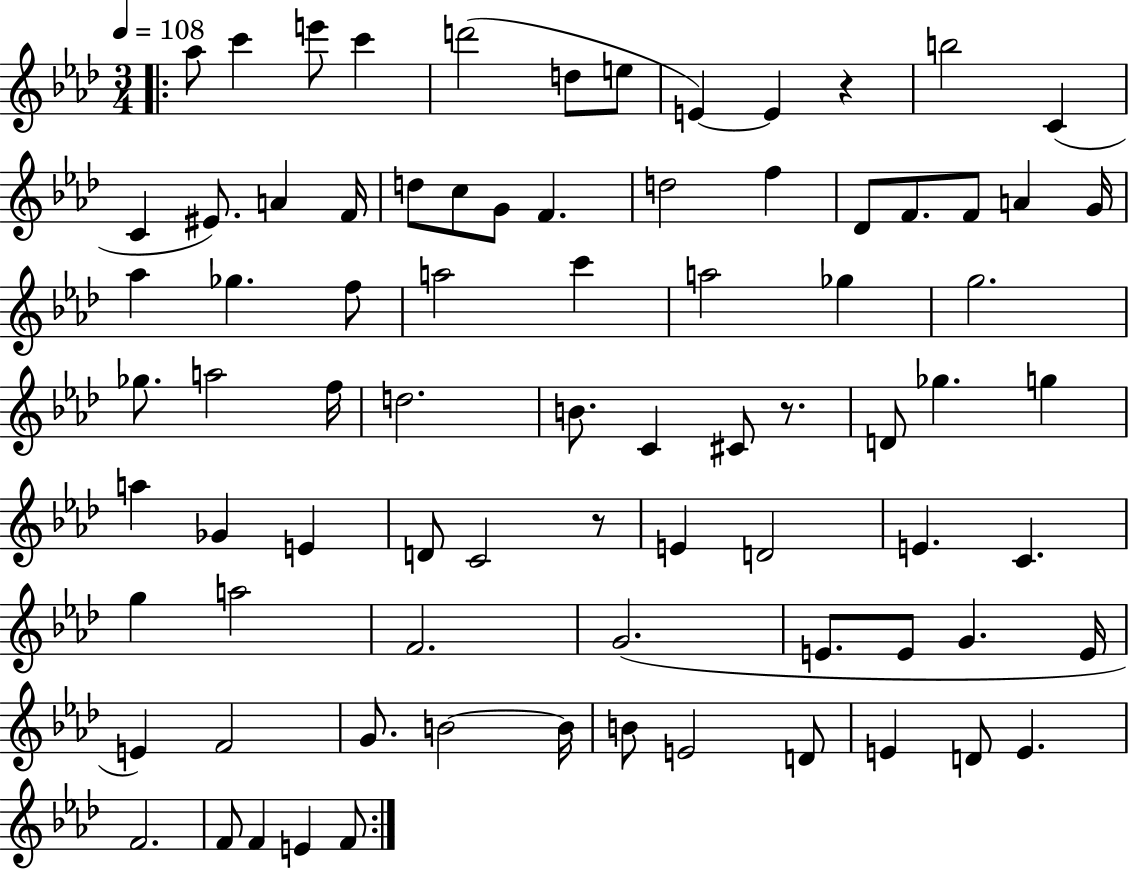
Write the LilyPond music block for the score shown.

{
  \clef treble
  \numericTimeSignature
  \time 3/4
  \key aes \major
  \tempo 4 = 108
  \repeat volta 2 { \bar ".|:" aes''8 c'''4 e'''8 c'''4 | d'''2( d''8 e''8 | e'4~) e'4 r4 | b''2 c'4( | \break c'4 eis'8.) a'4 f'16 | d''8 c''8 g'8 f'4. | d''2 f''4 | des'8 f'8. f'8 a'4 g'16 | \break aes''4 ges''4. f''8 | a''2 c'''4 | a''2 ges''4 | g''2. | \break ges''8. a''2 f''16 | d''2. | b'8. c'4 cis'8 r8. | d'8 ges''4. g''4 | \break a''4 ges'4 e'4 | d'8 c'2 r8 | e'4 d'2 | e'4. c'4. | \break g''4 a''2 | f'2. | g'2.( | e'8. e'8 g'4. e'16 | \break e'4) f'2 | g'8. b'2~ b'16 | b'8 e'2 d'8 | e'4 d'8 e'4. | \break f'2. | f'8 f'4 e'4 f'8 | }
}